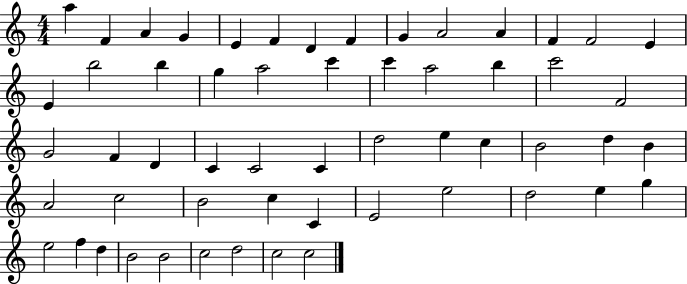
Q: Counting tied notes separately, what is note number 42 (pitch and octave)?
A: C4